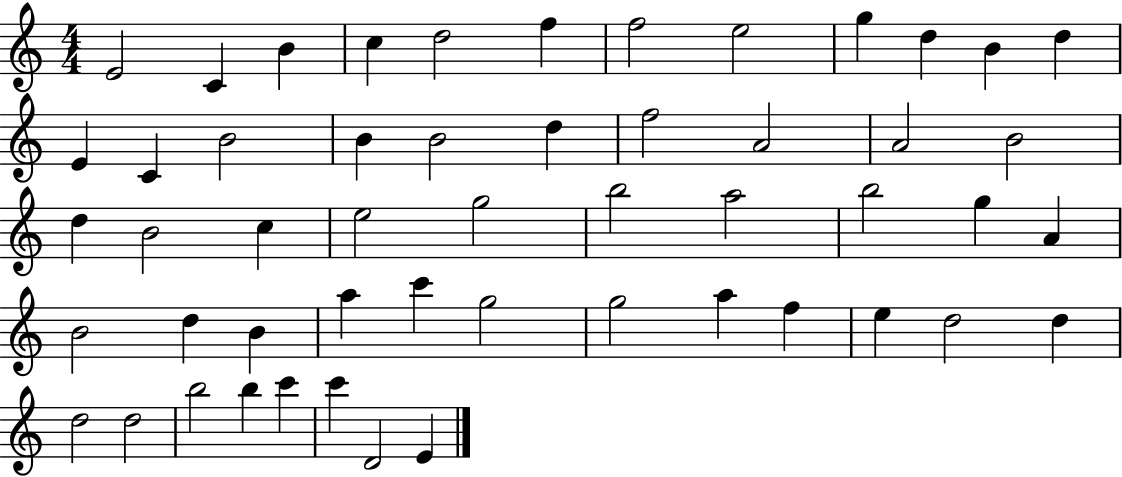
E4/h C4/q B4/q C5/q D5/h F5/q F5/h E5/h G5/q D5/q B4/q D5/q E4/q C4/q B4/h B4/q B4/h D5/q F5/h A4/h A4/h B4/h D5/q B4/h C5/q E5/h G5/h B5/h A5/h B5/h G5/q A4/q B4/h D5/q B4/q A5/q C6/q G5/h G5/h A5/q F5/q E5/q D5/h D5/q D5/h D5/h B5/h B5/q C6/q C6/q D4/h E4/q